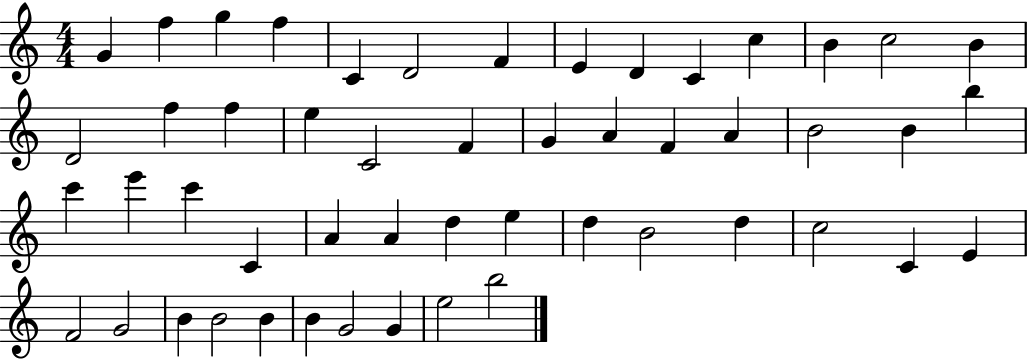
G4/q F5/q G5/q F5/q C4/q D4/h F4/q E4/q D4/q C4/q C5/q B4/q C5/h B4/q D4/h F5/q F5/q E5/q C4/h F4/q G4/q A4/q F4/q A4/q B4/h B4/q B5/q C6/q E6/q C6/q C4/q A4/q A4/q D5/q E5/q D5/q B4/h D5/q C5/h C4/q E4/q F4/h G4/h B4/q B4/h B4/q B4/q G4/h G4/q E5/h B5/h